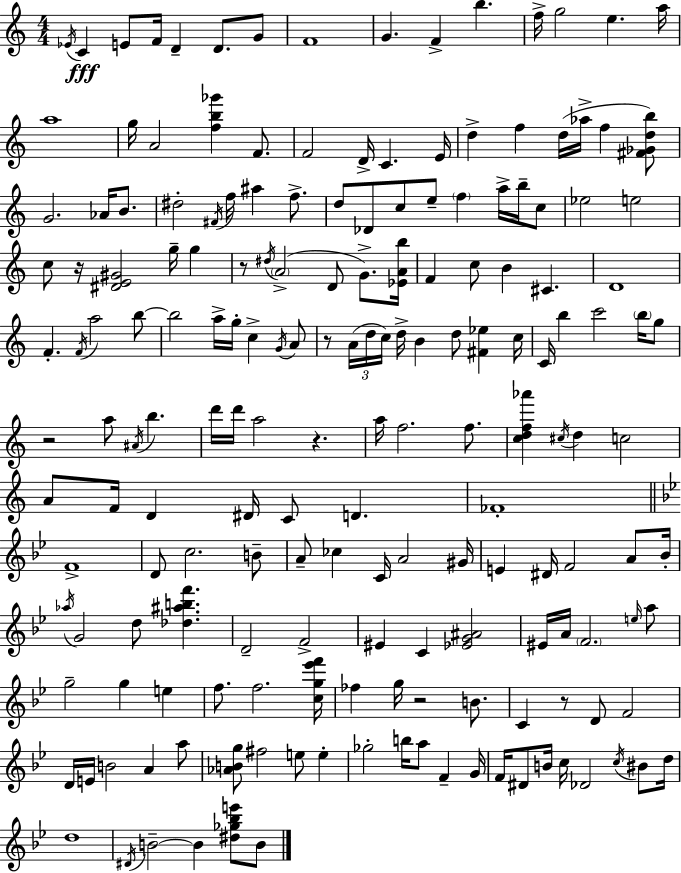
{Eb4/s} C4/q E4/e F4/s D4/q D4/e. G4/e F4/w G4/q. F4/q B5/q. F5/s G5/h E5/q. A5/s A5/w G5/s A4/h [F5,B5,Gb6]/q F4/e. F4/h D4/s C4/q. E4/s D5/q F5/q D5/s Ab5/s F5/q [F#4,Gb4,D5,B5]/e G4/h. Ab4/s B4/e. D#5/h {F#4/s} F5/s A#5/q F5/e. D5/e Db4/e C5/e E5/e F5/q A5/s B5/s C5/e Eb5/h E5/h C5/e R/s [D#4,E4,G#4]/h G5/s G5/q R/e {D#5/s} A4/h D4/e G4/e. [Eb4,A4,B5]/s F4/q C5/e B4/q C#4/q. D4/w F4/q. {F4/s} A5/h B5/e B5/h A5/s G5/s C5/q {G4/s} A4/e R/e 3(A4/s D5/s C5/s) D5/s B4/q D5/e [F#4,Eb5]/q C5/s C4/s B5/q C6/h B5/s G5/e R/h A5/e {A#4/s} B5/q. D6/s D6/s A5/h R/q. A5/s F5/h. F5/e. [C5,D5,F5,Ab6]/q {C#5/s} D5/q C5/h A4/e F4/s D4/q D#4/s C4/e D4/q. Fb4/w F4/w D4/e C5/h. B4/e A4/e Cb5/q C4/s A4/h G#4/s E4/q D#4/s F4/h A4/e Bb4/s {Ab5/s} G4/h D5/e [Db5,A#5,B5,F6]/q. D4/h F4/h E#4/q C4/q [Eb4,G4,A#4]/h E#4/s A4/s F4/h. {E5/s} A5/e G5/h G5/q E5/q F5/e. F5/h. [C5,G5,Eb6,F6]/s Fb5/q G5/s R/h B4/e. C4/q R/e D4/e F4/h D4/s E4/s B4/h A4/q A5/e [Ab4,B4,G5]/e F#5/h E5/e E5/q Gb5/h B5/s A5/e F4/q G4/s F4/s D#4/e B4/s C5/s Db4/h {C5/s} B#4/e D5/s D5/w {D#4/s} B4/h B4/q [D#5,Gb5,Bb5,E6]/e B4/e